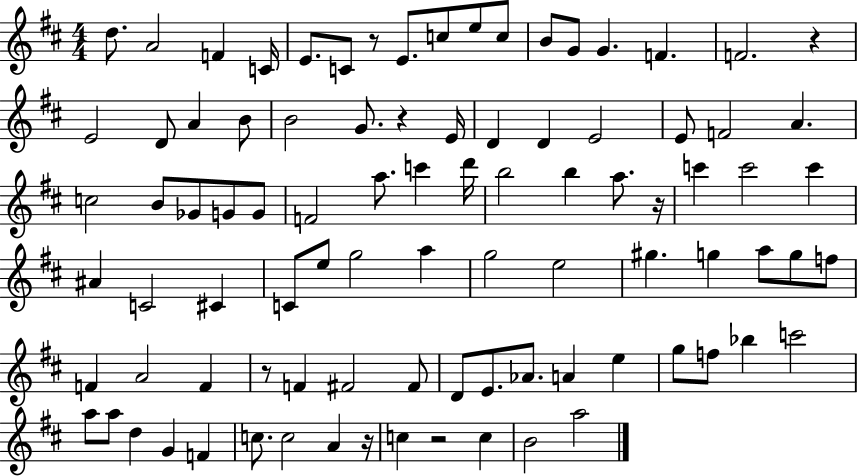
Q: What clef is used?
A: treble